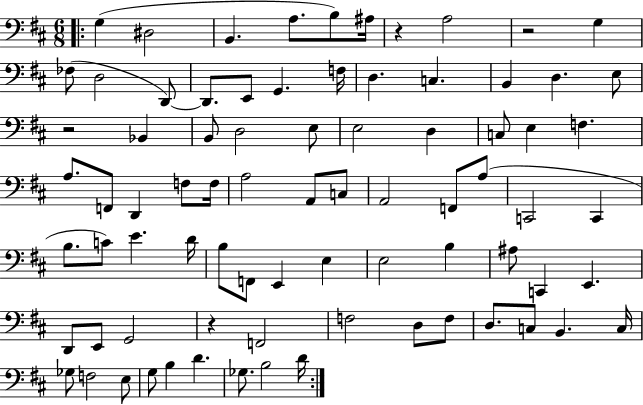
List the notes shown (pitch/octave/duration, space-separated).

G3/q D#3/h B2/q. A3/e. B3/e A#3/s R/q A3/h R/h G3/q Fb3/e D3/h D2/e D2/e. E2/e G2/q. F3/s D3/q. C3/q. B2/q D3/q. E3/e R/h Bb2/q B2/e D3/h E3/e E3/h D3/q C3/e E3/q F3/q. A3/e. F2/e D2/q F3/e F3/s A3/h A2/e C3/e A2/h F2/e A3/e C2/h C2/q B3/e. C4/e E4/q. D4/s B3/e F2/e E2/q E3/q E3/h B3/q A#3/e C2/q E2/q. D2/e E2/e G2/h R/q F2/h F3/h D3/e F3/e D3/e. C3/e B2/q. C3/s Gb3/e F3/h E3/e G3/e B3/q D4/q. Gb3/e. B3/h D4/s